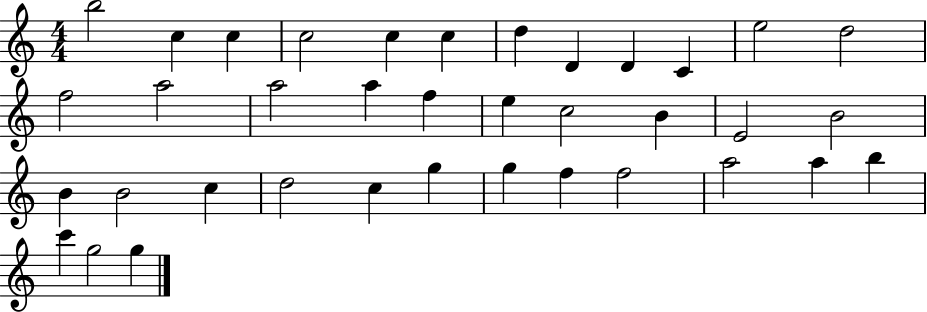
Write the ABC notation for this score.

X:1
T:
M:4/4
L:1/8
K:C
b4 c2 c2 | c4 c2 c2 | d2 D2 D2 C2 | e4 d4 |
f4 a4 | a4 a2 f2 | e2 c4 B2 | E4 B4 |
B2 B4 c2 | d4 c2 g2 | g2 f2 f4 | a4 a2 b2 |
c'2 g4 g2 |]